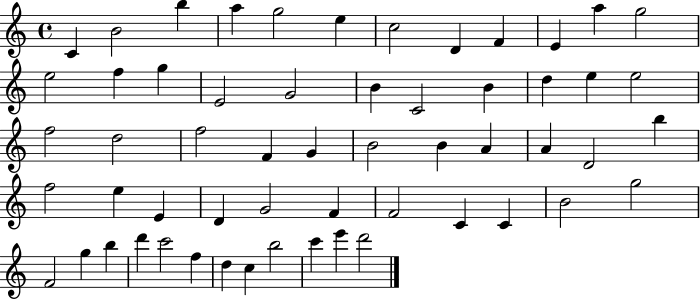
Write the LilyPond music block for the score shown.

{
  \clef treble
  \time 4/4
  \defaultTimeSignature
  \key c \major
  c'4 b'2 b''4 | a''4 g''2 e''4 | c''2 d'4 f'4 | e'4 a''4 g''2 | \break e''2 f''4 g''4 | e'2 g'2 | b'4 c'2 b'4 | d''4 e''4 e''2 | \break f''2 d''2 | f''2 f'4 g'4 | b'2 b'4 a'4 | a'4 d'2 b''4 | \break f''2 e''4 e'4 | d'4 g'2 f'4 | f'2 c'4 c'4 | b'2 g''2 | \break f'2 g''4 b''4 | d'''4 c'''2 f''4 | d''4 c''4 b''2 | c'''4 e'''4 d'''2 | \break \bar "|."
}